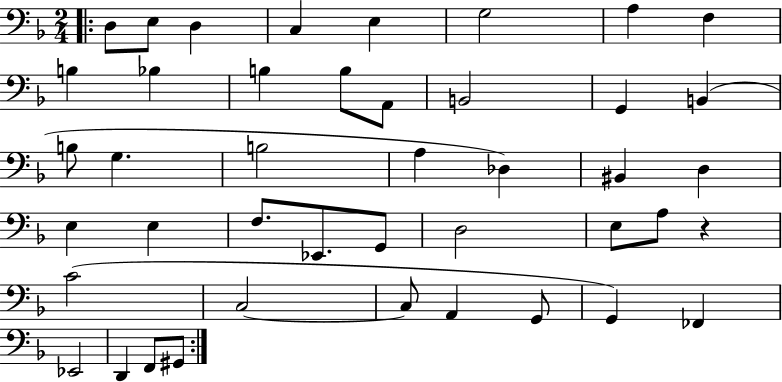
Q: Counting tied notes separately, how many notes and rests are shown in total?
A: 43